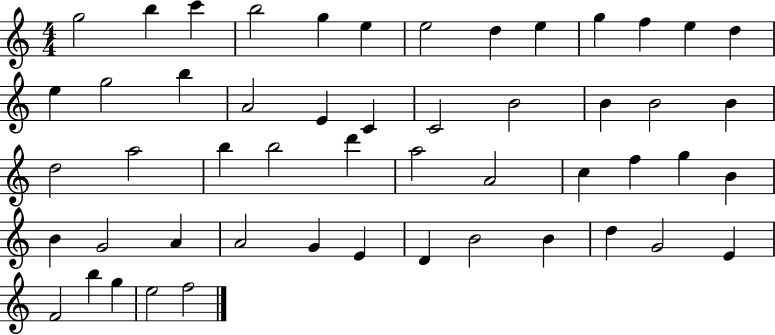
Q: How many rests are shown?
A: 0